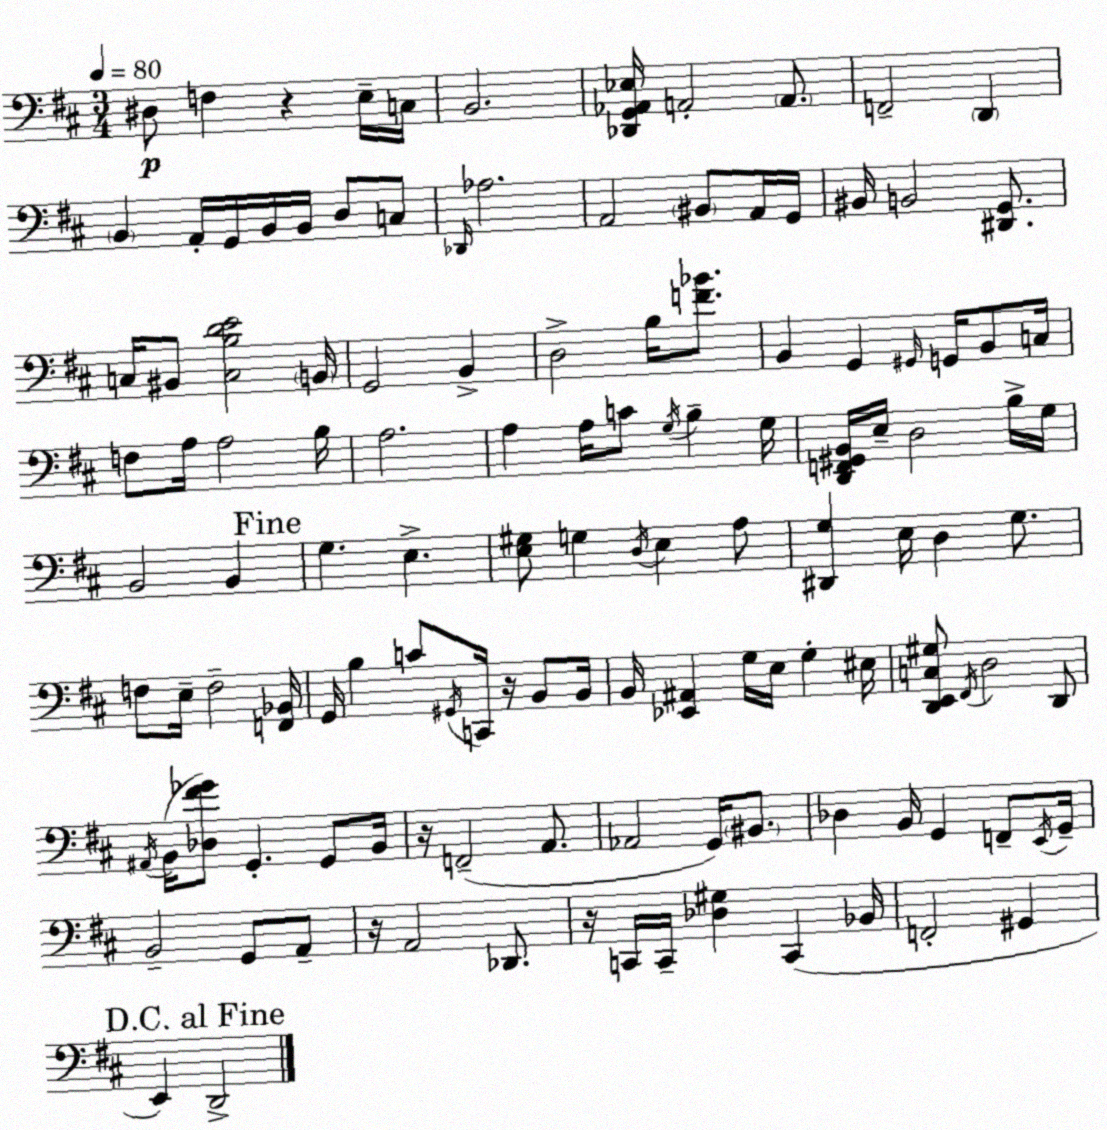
X:1
T:
M:3/4
L:1/8
Q:1/4=80
K:D clef=bass
!p!^D, =F,2 z2 !tenuto!E,/2 =C,/2 | B,,6 | [_D,,G,,_A,,_E,]/2 .=A,,4 =A,,3/2 | !tenuto!=F,,4 D,,2 |
B,,2 .A,,/2 G,,/2 B,,/2 B,,/2 D, =C, | {_D,,/2} _A,6 | A,,4 ^B,, A,,/2 G,,/2 | ^B,,/2 =B,,4 [^D,,G,,]3/2 |
=C,/2 ^B,, [=C,=B,DE]4 =B,,/2 | G,,4 !accent!B,,2 | !accent!D,4 B,/2 [=F_B]3/2 | B,,2 G,,2 {^G,,/2} =G,,/2 B,, =C,/2 |
=F, A,/2 A,4 B,/2 | A,6 | A,2 A,/2 =C {/G,/2} !tenuto!B,2 G,/2 | [D,,=F,,^G,,B,,]/2 !tenuto!E,/2 D,4 !accent!B,/2 =G,/2 |
B,,4 B,,2 "^Fine"| G,3 !accent!E,3 | [E,^G,] =G,2 {/D,/2} E,2 A, | [^D,,G,]2 E,/2 =D,2 G,3/2 |
=F, !tenuto!E,/2 !tenuto!=F,4 [=F,,_B,,]/2 | G,,/2 B,2 =C {/^G,,/2} =C,,/2 z/2 B,, B,,/2 | B,,/2 [_E,,^A,,]2 G,/2 =E,/2 .G,2 ^E,/2 | [D,,E,,=C,^G,] {/F,,/2} D,4 D,, |
{/^A,,/2} (B,,/2 [_D,F_G]) .=G,,3 =G,, B,,/2 | z/2 (!tenuto!=F,,4 A,,3/2 | _A,,4 G,,/2) ^B,,3/2 | _D,2 B,,/2 G,,2 !tenuto!=F,, {/E,,/2} !tenuto!G,,/2 |
!tenuto!B,,4 G,, !tenuto!A,, | z/2 A,,4 _D,,3/2 | z/2 =C,,/2 !tenuto!=C,,/2 [_D,^G,]2 (=C,,2 _B,,/2 | .=F,,4 ^G,,2 |
E,,2) !accent!D,,4 "^D.C. al Fine"|]